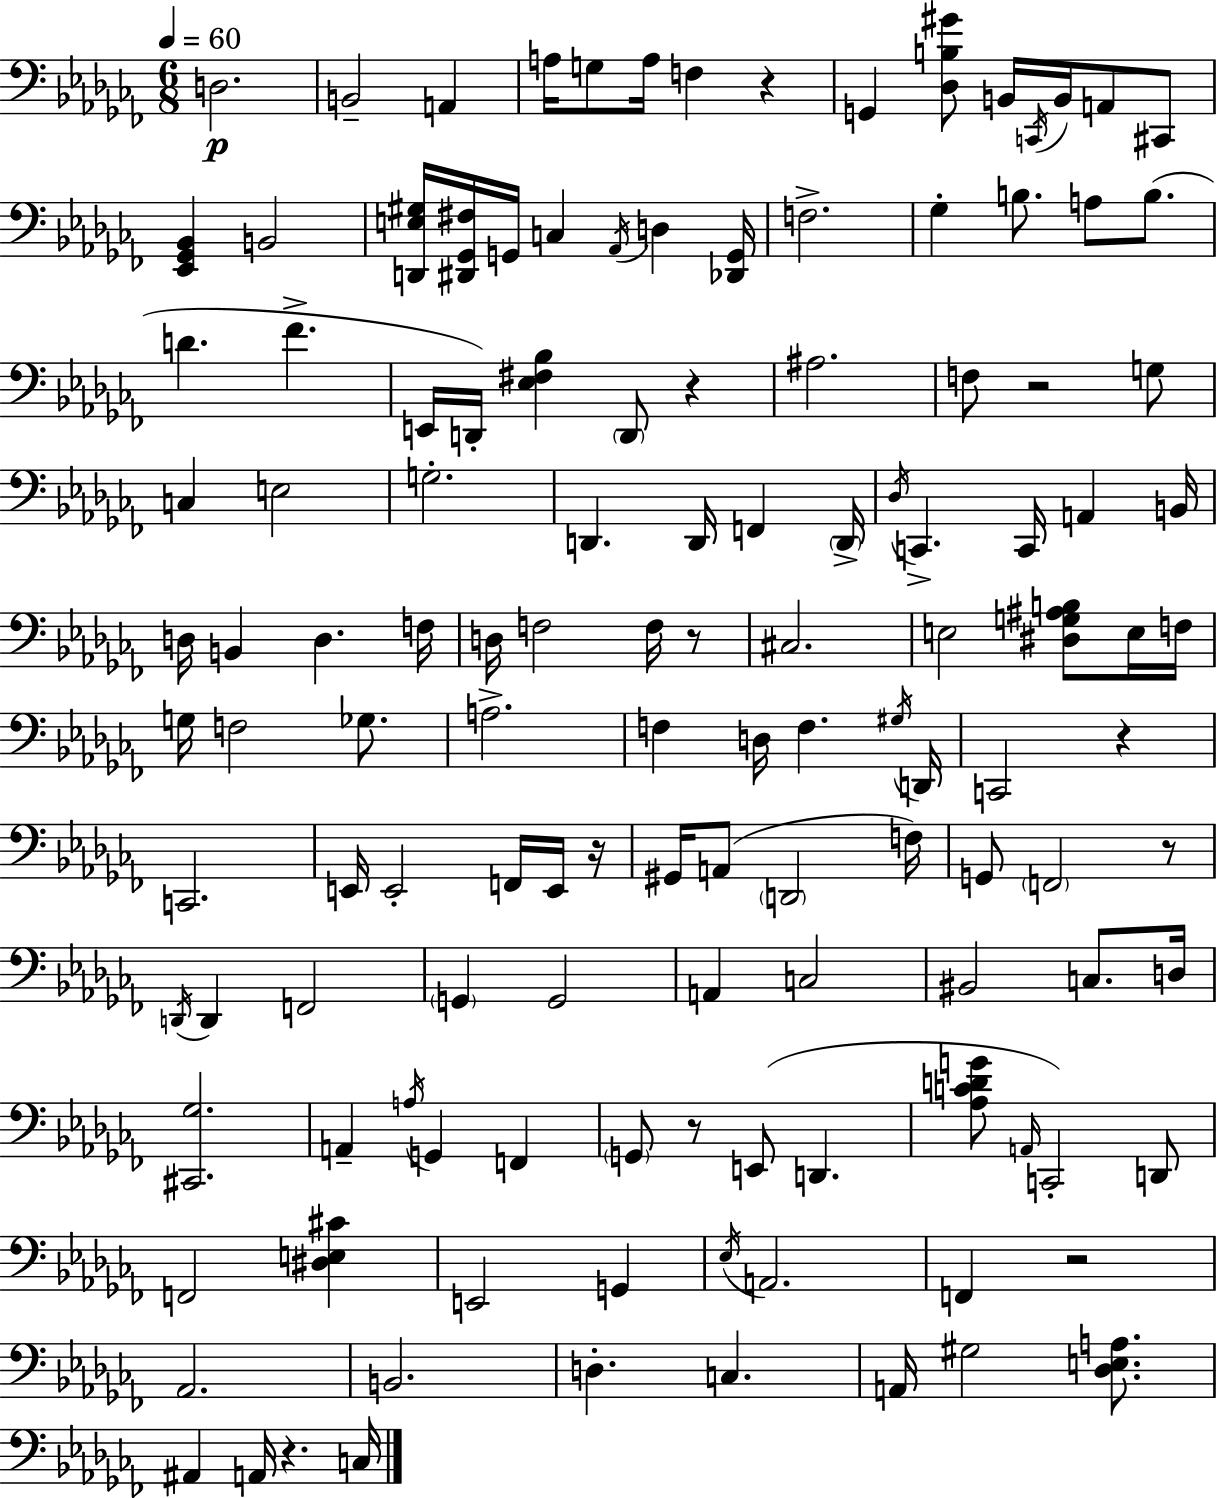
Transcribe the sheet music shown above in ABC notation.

X:1
T:
M:6/8
L:1/8
Q:1/4=60
K:Abm clef=bass
!p!=D,6 | !tenuto!=B,,4 =A,,2 | =A,/2 =G, =A,/2 =F,2 z2 | =G,,2 [D,=B,^G] =B,,/2 {/=C,,/2} =B,,/2 =A,, ^C,, |
[E,,G,,B,,]2 =B,,4 | [=D,,=E,^G,]/2 [^D,,_G,,^F,]/2 =G,,/2 =C,2 {/A,,/2} =D,2 [_D,,=G,,]/2 | !accent!=F,6 | .G,2 =B,3/2 =A, (=B,3/2 |
=D3 !accent!F3 | =E,,/2 .=D,,/2) [_E,^F,B,]2 =D,, z2 | ^A,6 | =F, z4 =G, |
=C,2 =E,4 | .=G,6 | =D,,3 =D,,/2 =F,,2 !accent!=D,,/2 | {/D,/2} !accent!=C,,3 =C,,/2 =A,,2 =B,,/2 |
=D,/2 =B,,2 =D,3 =F,/2 | =D,/2 =F,4 =F,/2 z | ^C,6 | =E,4 [^D,=G,^A,=B,] =E,/2 =F,/2 |
=G,/2 =F,4 _G,3/2 | !accent!=A,6 | =F,2 =D,/2 =F,3 {/^G,/2} =D,,/2 | =C,,4 z2 |
=C,,6 | =E,,/2 .=E,,4 =F,,/2 =E,,/2 z/2 | ^G,,/2 (=A,, =D,,4 =F,/2) | =G,, =F,,4 z |
{/=D,,/2} =D,,2 =F,,4 | =G,,2 =G,,4 | =A,,2 =C,4 | ^B,,4 =C,3/2 =D,/2 |
[^C,,G,]6 | !tenuto!=A,,2 {/=A,/2} =G,,2 =F,,2 | =G,, z (=E,, =D,,3 | [A,=C=D=G] {=A,,/2} .=C,,4) =D,, |
=F,,4 [^D,=E,^C]2 | =E,,4 =G,,2 | {/E,/2} =A,,6 | =F,,2 z4 |
A,,6 | =B,,6 | .=D,3 =C,3 | =A,,/2 ^G,4 [D,=E,=A,]3/2 |
^A,,2 =A,,/2 z3 =C,/2 |]